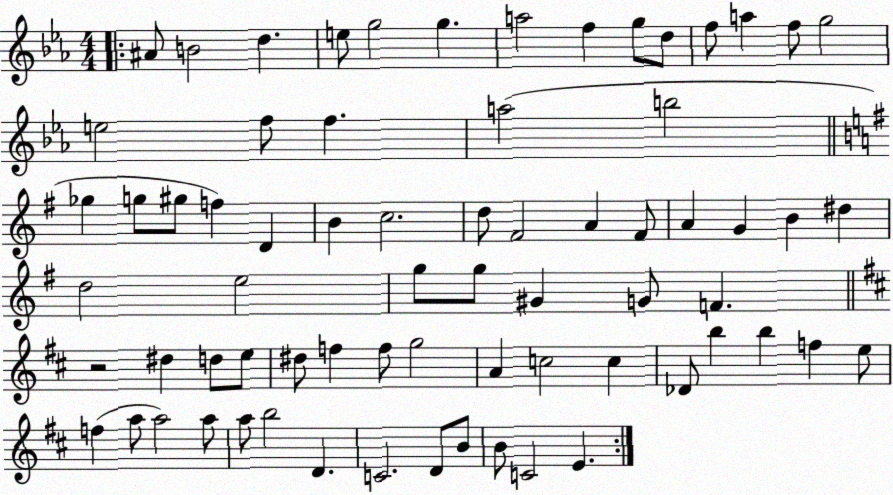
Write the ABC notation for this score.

X:1
T:
M:4/4
L:1/8
K:Eb
|: ^A =B4 d3 | =e g4 g3 | =a4 f2 g d | f =a2 f g4 |
=e4 f f3 | (=a4 =b4 ||
K:G
_g2 =g ^g =f2) D2 | B2 c6 | d F4 A2 F | A2 G2 B2 ^d2 |
d4 e4 | g g ^G2 =G =F3 ||
K:Bm
z4 ^d2 =d e | ^d =f2 =f g4 | A2 =c4 =c2 | _D b2 b2 =f2 e |
(=f2 a a4) a | a b4 D3 | =C6 D B | B =C4 E3 :|